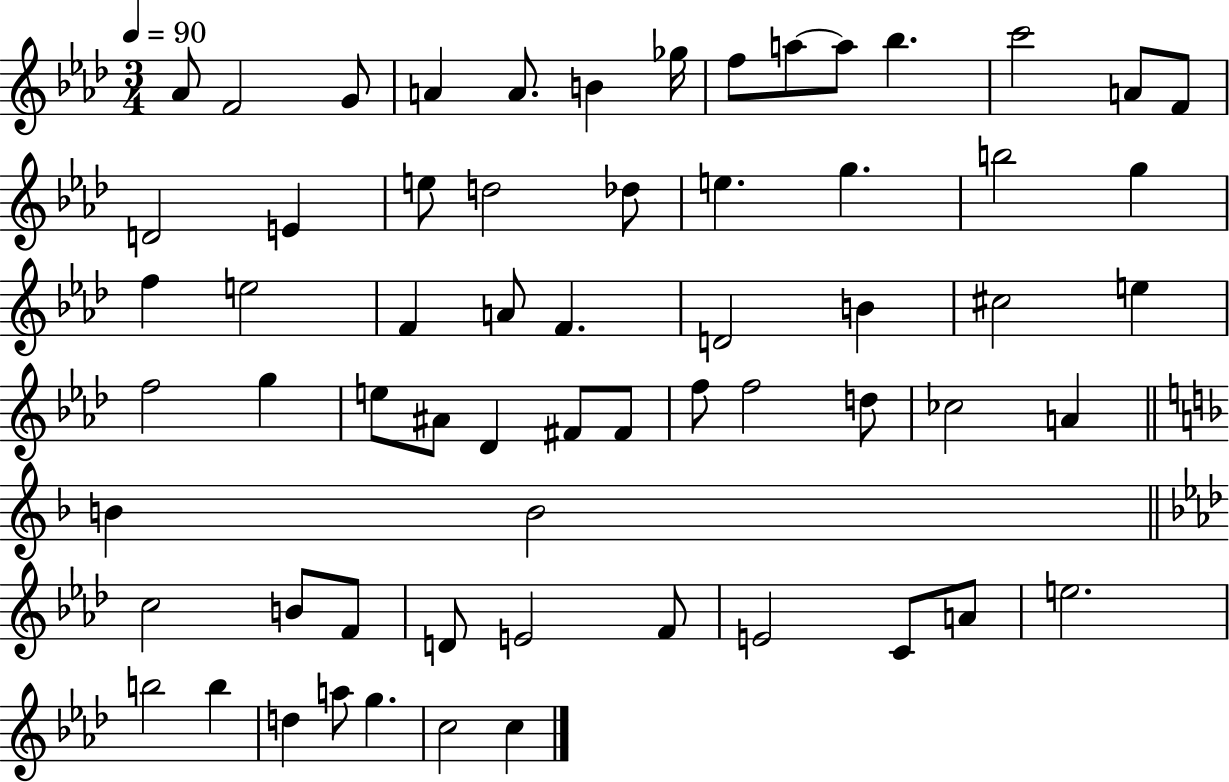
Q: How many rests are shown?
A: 0